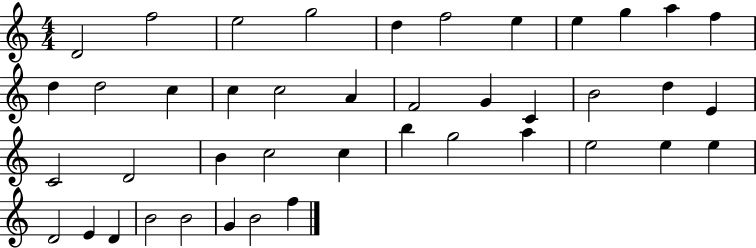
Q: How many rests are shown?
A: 0